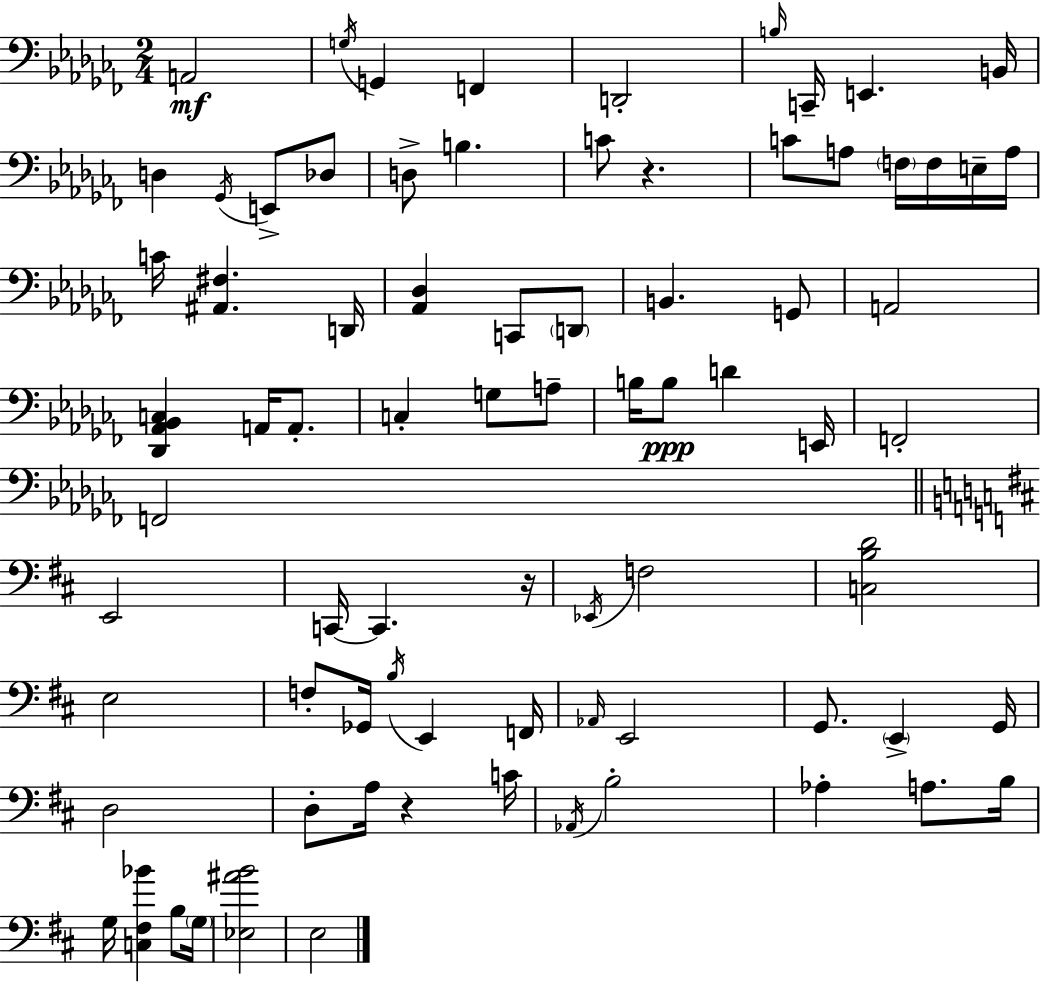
A2/h {G3/s} G2/q F2/q D2/h {B3/s} C2/s E2/q. B2/s D3/q {Gb2/s} E2/e Db3/e D3/e B3/q. C4/e R/q. C4/e A3/e F3/s F3/s E3/s A3/s C4/s [A#2,F#3]/q. D2/s [Ab2,Db3]/q C2/e D2/e B2/q. G2/e A2/h [Db2,Ab2,Bb2,C3]/q A2/s A2/e. C3/q G3/e A3/e B3/s B3/e D4/q E2/s F2/h F2/h E2/h C2/s C2/q. R/s {Eb2/s} F3/h [C3,B3,D4]/h E3/h F3/e Gb2/s {B3/s} E2/q F2/s {Ab2/s} E2/h G2/e. E2/q G2/s D3/h D3/e A3/s R/q C4/s {Ab2/s} B3/h Ab3/q A3/e. B3/s G3/s [C3,F#3,Bb4]/q B3/e G3/s [Eb3,A#4,B4]/h E3/h